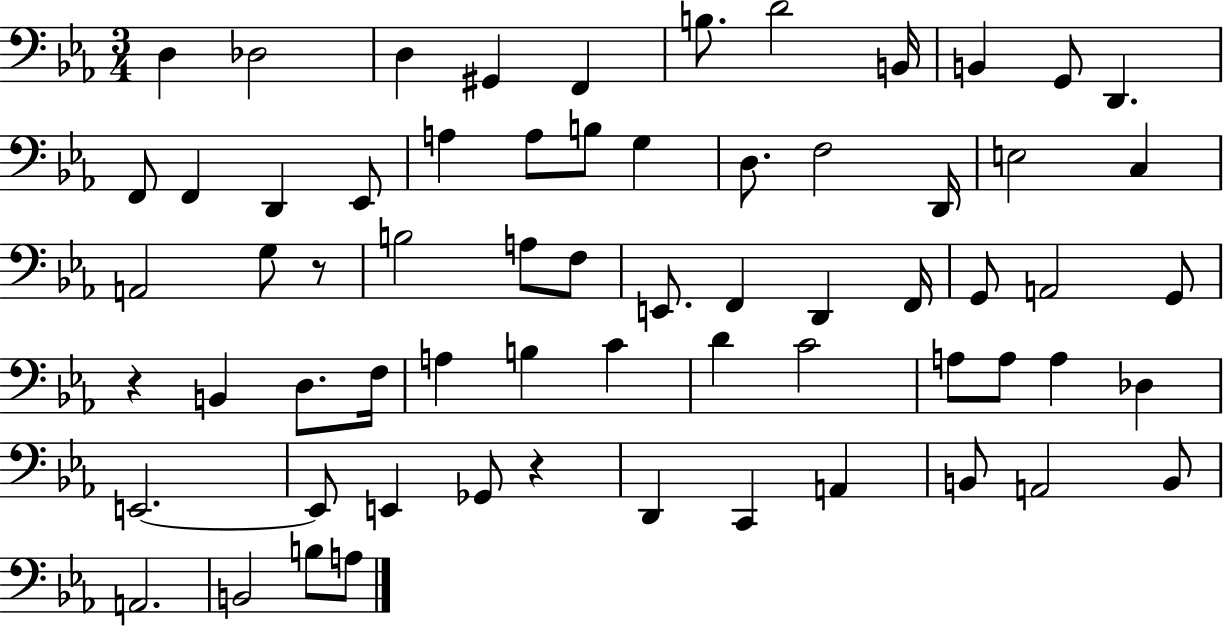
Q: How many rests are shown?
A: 3